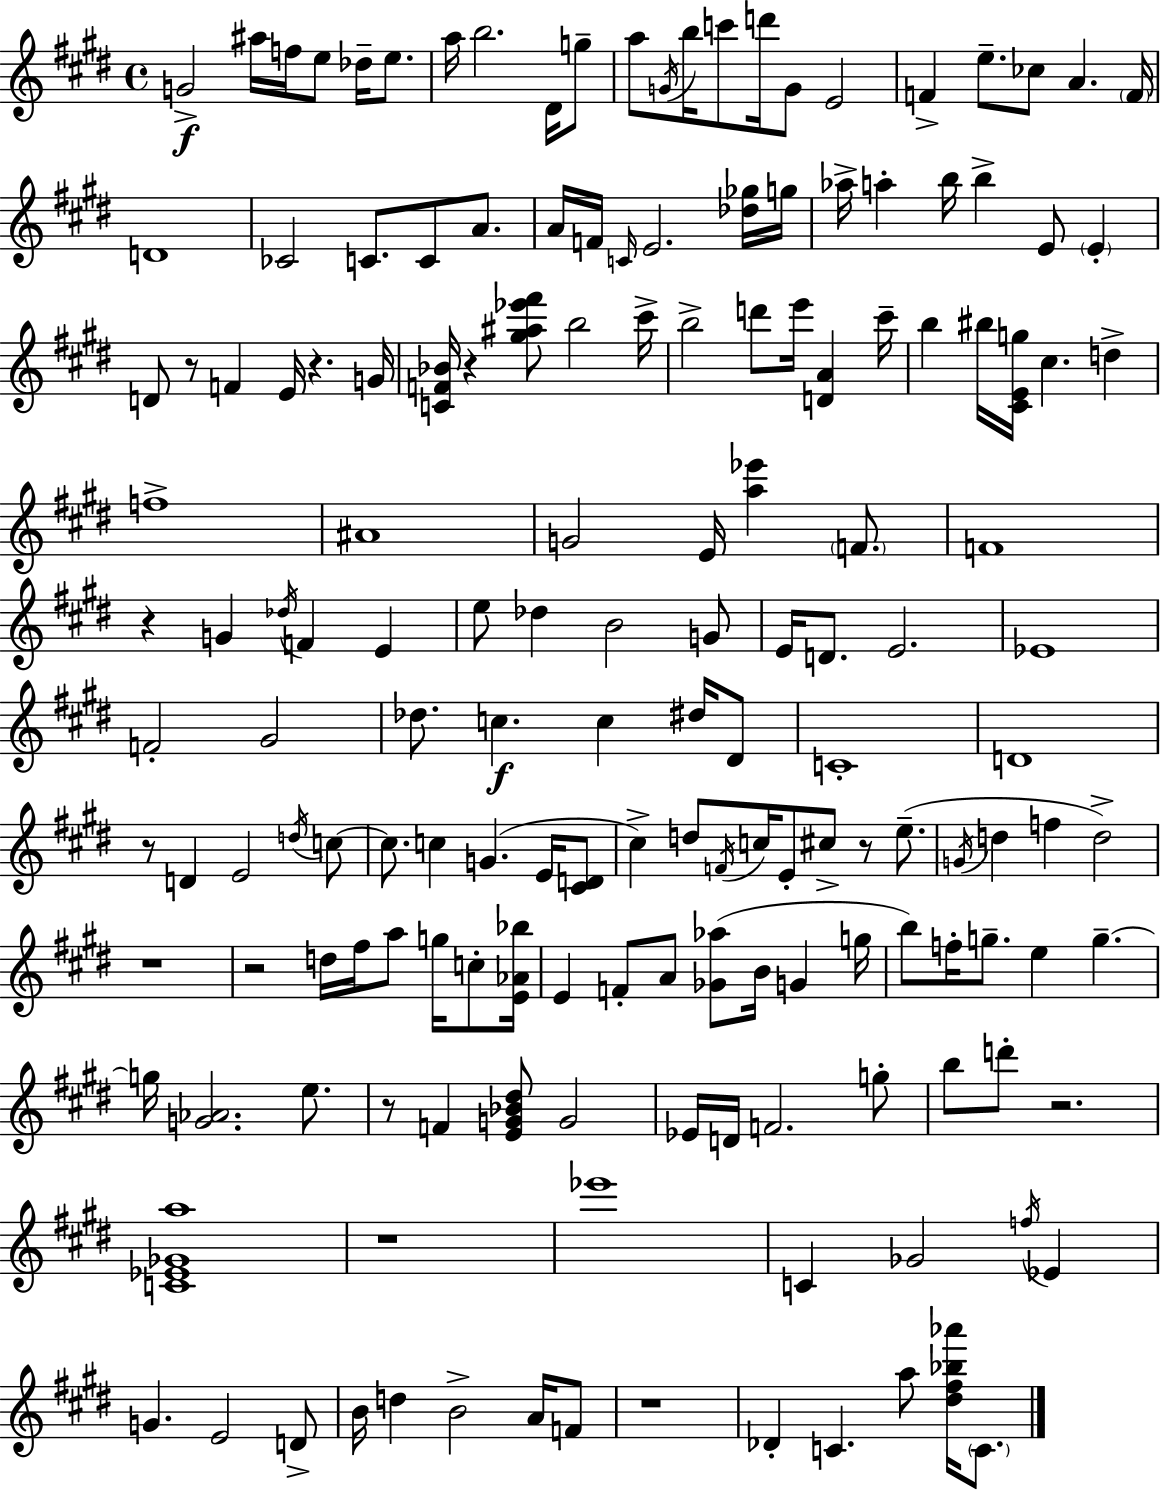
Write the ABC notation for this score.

X:1
T:
M:C
L:1/8
K:E
!f!!accent!=G4 ^a/2 =f/2 e !tenuto!_d/2 e3/2 | a/2 b6 D/2 !tenuto!=g | a {/=G/2} b/2 =c' =d'/2 =G E4 | !accent!=F2 !tenuto!e3/2 _c A3 =F/2 |
=D8 | _C4 =C3/2 =C A3/2 | A/2 =F/2 {=C/2} E6 [_d_g]/2 =g/2 | !accent!_a/2 .=a2 b/2 !accent!b2 E .E2 |
=D z =F2 E/2 z3 =G/2 | [=C=F_B]/2 z2 [g^a_e'^f'] =b4 !accent!^c'/2 | !accent!b4 =d' e'/2 [=DA]2 !tenuto!c'/2 | b2 ^b/2 [CE=g]/2 c3 !accent!=d2 |
!accent!=f8 | ^A8 | =G4 E/2 [a_e']2 =F3/2 | =F8 |
z2 =G2 {/_d/2} =F2 E2 | e _d2 B4 =G | E/2 =D3/2 E6 | _E8 |
.=F4 G4 | _d3/2 !f!=c3 =c2 ^d/2 ^D | .=C8 | =D8 |
z =D2 E4 {/=d/2} =c- | =c3/2 =c2 (=G3 E/2 [^C=D] | !accent!c2) =d {/=F/2} =c/2 .E !accent!^c z (!tenuto!e3/2 | {/=G/2} =d2 =f2 !accent!=d4) |
z8 | z4 =d/2 f/2 a =g/2 .=c [E_A_b]/2 | E2 .=F A ([_G_a] B/2 =G2 =g/2 | b) .=f/2 !tenuto!=g3/2 e2 !tenuto!=g3- |
=g/2 [=G_A]6 e3/2 | z =F2 [E=G_Bd] =G4 | _E/2 =D/2 =F6 .=g | b .=d' z6 |
[=C_E_Ga]8 | z8 | _e'8 | =C2 _G4 {/=f/2} _E2 |
=G3 E4 !accent!=D | B/2 =d2 !accent!B4 A/2 =F | z8 | ._D2 =C3 a [^df_b_a']/2 =C3/2 |]